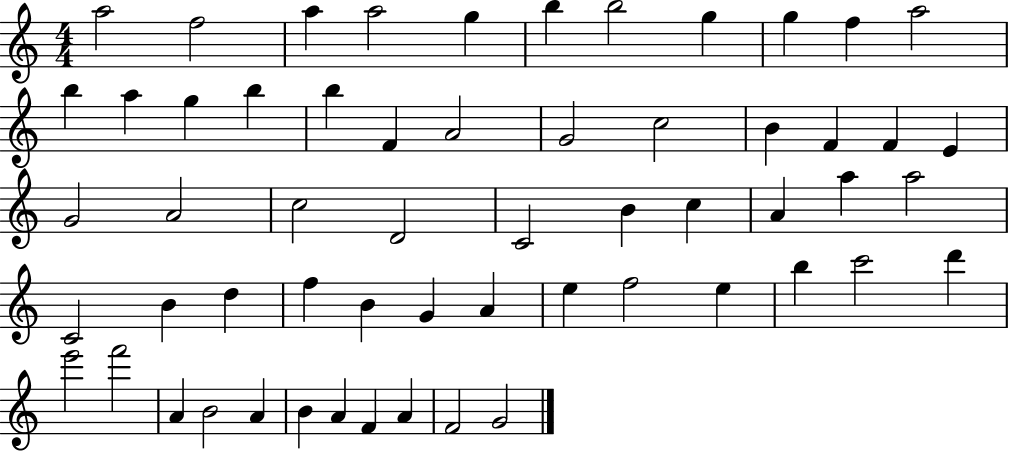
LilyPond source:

{
  \clef treble
  \numericTimeSignature
  \time 4/4
  \key c \major
  a''2 f''2 | a''4 a''2 g''4 | b''4 b''2 g''4 | g''4 f''4 a''2 | \break b''4 a''4 g''4 b''4 | b''4 f'4 a'2 | g'2 c''2 | b'4 f'4 f'4 e'4 | \break g'2 a'2 | c''2 d'2 | c'2 b'4 c''4 | a'4 a''4 a''2 | \break c'2 b'4 d''4 | f''4 b'4 g'4 a'4 | e''4 f''2 e''4 | b''4 c'''2 d'''4 | \break e'''2 f'''2 | a'4 b'2 a'4 | b'4 a'4 f'4 a'4 | f'2 g'2 | \break \bar "|."
}